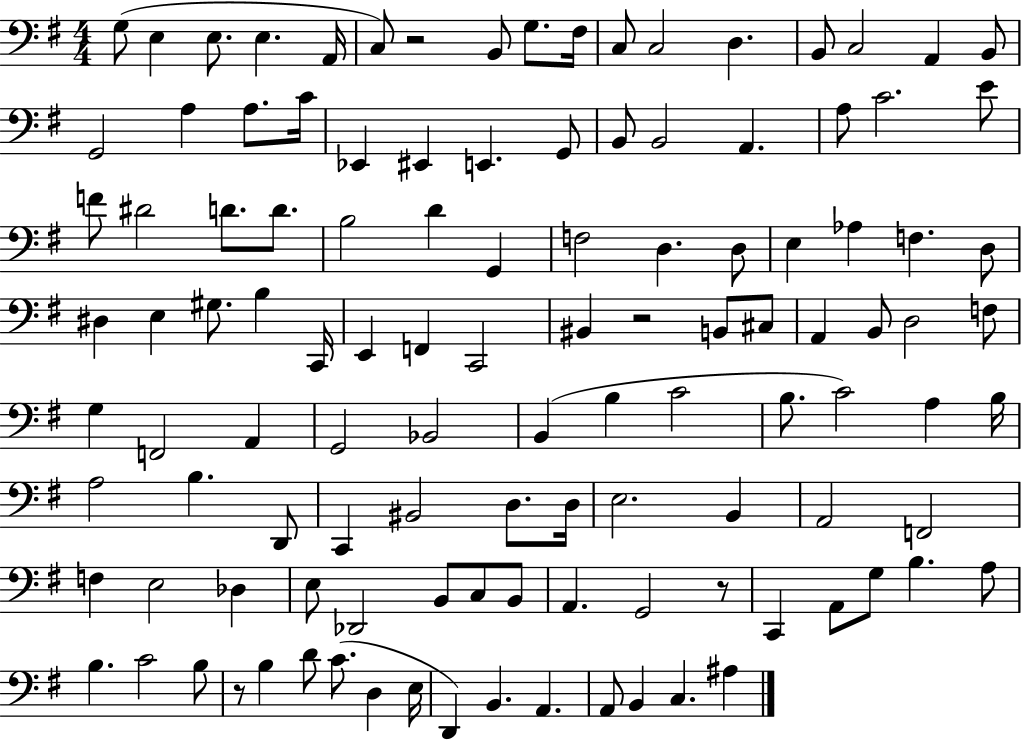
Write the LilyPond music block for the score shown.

{
  \clef bass
  \numericTimeSignature
  \time 4/4
  \key g \major
  g8( e4 e8. e4. a,16 | c8) r2 b,8 g8. fis16 | c8 c2 d4. | b,8 c2 a,4 b,8 | \break g,2 a4 a8. c'16 | ees,4 eis,4 e,4. g,8 | b,8 b,2 a,4. | a8 c'2. e'8 | \break f'8 dis'2 d'8. d'8. | b2 d'4 g,4 | f2 d4. d8 | e4 aes4 f4. d8 | \break dis4 e4 gis8. b4 c,16 | e,4 f,4 c,2 | bis,4 r2 b,8 cis8 | a,4 b,8 d2 f8 | \break g4 f,2 a,4 | g,2 bes,2 | b,4( b4 c'2 | b8. c'2) a4 b16 | \break a2 b4. d,8 | c,4 bis,2 d8. d16 | e2. b,4 | a,2 f,2 | \break f4 e2 des4 | e8 des,2 b,8 c8 b,8 | a,4. g,2 r8 | c,4 a,8 g8 b4. a8 | \break b4. c'2 b8 | r8 b4 d'8 c'8.( d4 e16 | d,4) b,4. a,4. | a,8 b,4 c4. ais4 | \break \bar "|."
}